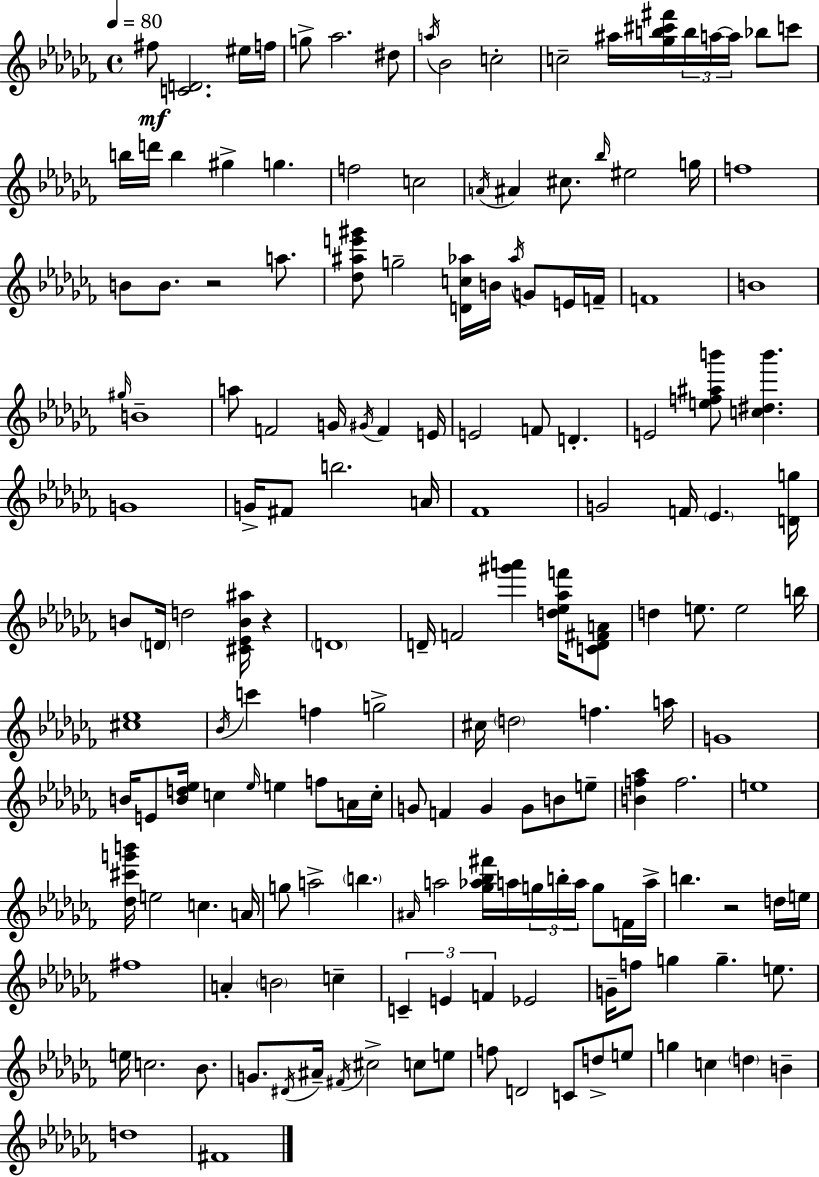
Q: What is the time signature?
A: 4/4